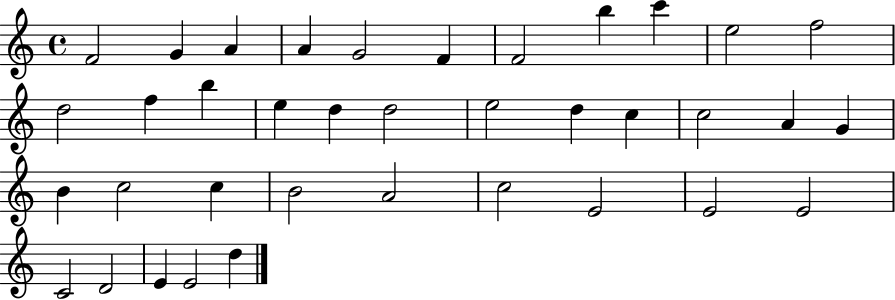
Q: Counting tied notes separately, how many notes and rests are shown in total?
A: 37